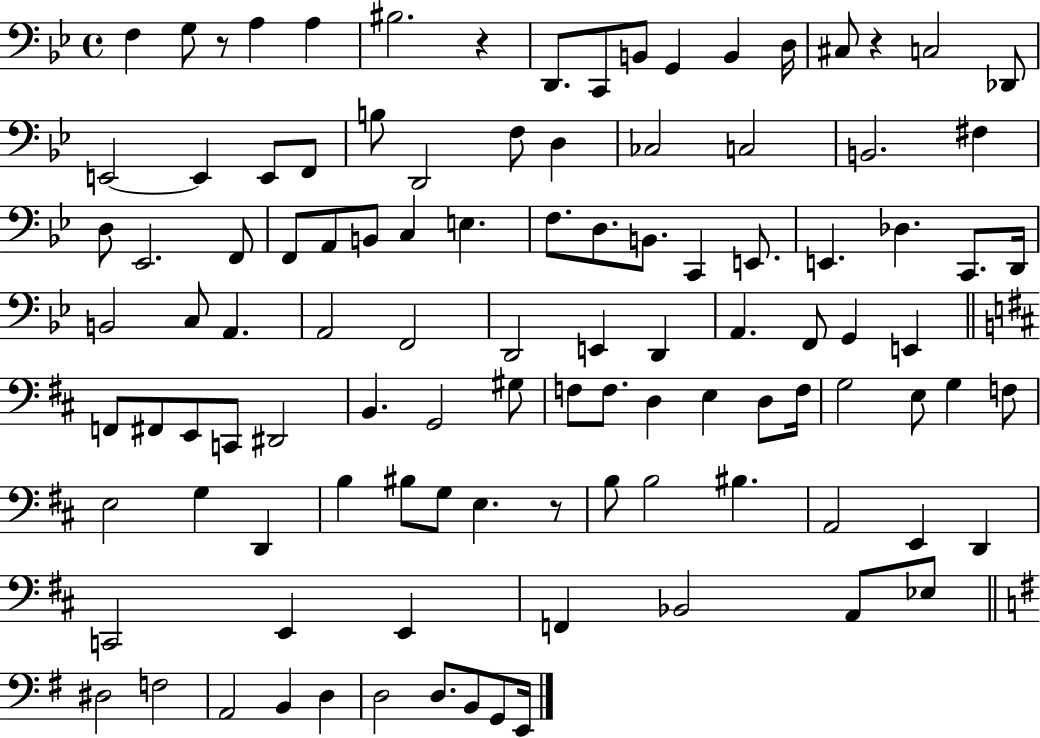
X:1
T:
M:C
L:1/8
K:Bb clef=bass
F,2 G, z A,2 A,2 | ^B,6 z2 | D,,3/2 C,, =B,, G,,2 =B,,2 D,/2 | ^C, z2 =C,4 _D,, |
=E,,4- =E,,2 =E,, F,, | =B, D,,4 F, D,2 | _C,4 =C,4 | =B,,6 ^F,2 |
D, E,,6 F,, | F,, A,, =B,, C,2 =E,3 | F,3/2 D,3/2 =B,,3/2 C,,2 =E,,3/2 | =E,,3 _D,3 C,,3/2 =D,,/2 |
=B,,4 C, A,,3 | A,,4 F,,4 | D,,4 =E,,2 D,,2 | A,,3 F,, G,,2 =E,,2 ||
K:D clef=bass
=F,, ^F,, E,, =C,, ^D,,4 | B,,3 G,,4 ^G, | =F, =F,3/2 D,2 E,2 D, =F,/2 | G,4 E, G,2 =F, |
E,4 G,2 D,,2 | B,2 ^B, G, E,3 z | B, B,4 ^B,3 | A,,4 E,,2 D,,2 |
=C,,4 E,,2 E,,2 | =F,,2 _B,,4 A,, _E, ||
K:G clef=bass
^D,4 =F,4 | A,,4 B,,2 D,2 | D,4 D,3/2 B,, G,, E,,/2 |]